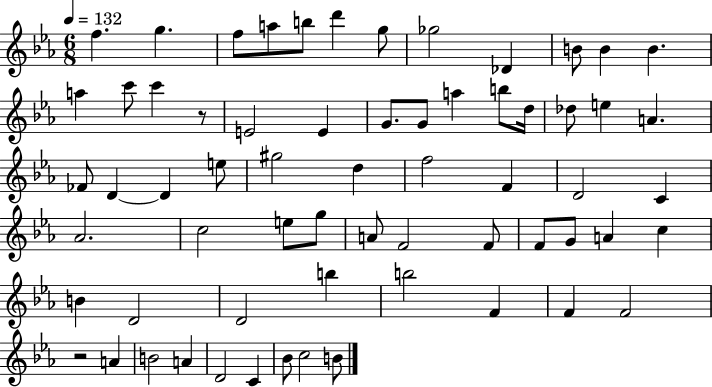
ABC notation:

X:1
T:
M:6/8
L:1/8
Q:1/4=132
K:Eb
f3 g3 | f =a =b d'2 g | _g4 _D2 | =B =B2 =B3 |
=a2 c' c'2 z | =E4 =E2 | G3/2 G =a2 =b d/2 | _d =e2 =A3 |
_F D2- D2 =e | ^g4 d2 | f4 F2 | D4 C2 |
A6 | c4 =e g | =A F4 F | F G =A2 c2 |
=B2 D4 | D4 =b2 | =b4 F2 | F2 F4 |
z4 =A2 | =B4 =A2 | D4 C2 | B c4 =B |]